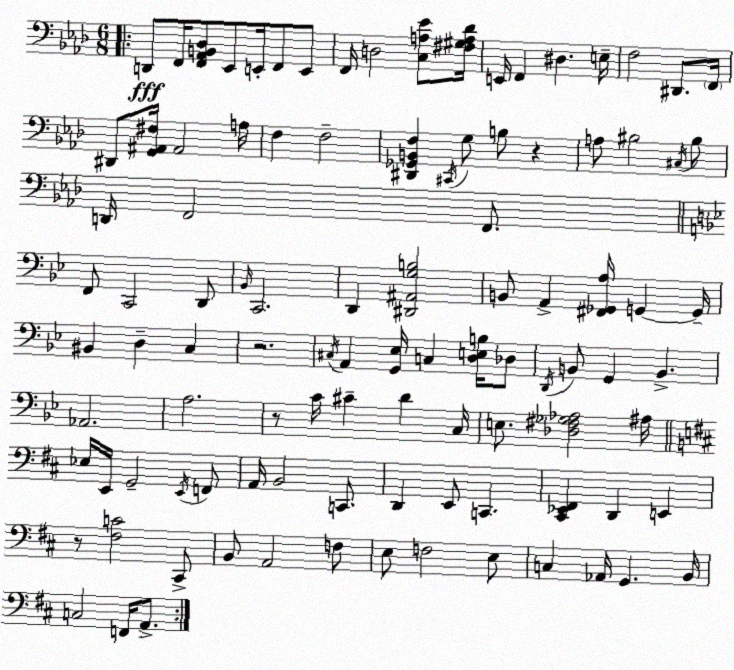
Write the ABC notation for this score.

X:1
T:
M:6/8
L:1/8
K:Ab clef=bass
|: !fff!=D,, F,,/2 [F,,A,,=B,,_D,] E,, .=E,,/2 F,, =E,, | F,,/2 =D,4 [C,=A,E] [^F,^G,=A,_D]/2 | =E,,/2 F,,2 ^D,3 !tenuto!=E,/2 | F,4 ^D,,3/2 F,,/2 |
^D,, [G,,^A,,^F,]/2 ^A,,4 =A,/2 | F,2 !tenuto!F,4 | [^D,,_G,,=B,,F,]2 {/^C,,/2} =G, =B, z2 | =A, ^B,4 {/^C,/2} ^B, |
=D,,/2 F,,4 F,,3/2 ||
K:Gm clef=bass
F,, C,,4 D,, | {B,,/2} C,,6 | D,,2 [^D,,^A,,G,=B,]4 | =B,, !accent!A,,2 [^F,,_G,,A,]/2 =G,,2- !tenuto!=G,,/2 |
^B,,2 !tenuto!D,2 C,2 | z6 | {/^C,/2} A,,2 [G,,E,]/2 =C,2 [D,=E,=B,]/2 _D, | {/D,,/2} =B,, G,,2 !accent!=B,,3 |
_A,,6 | A,6 | z C/2 !tenuto!^C2 D2 =C,/2 | =E,3/2 [_D,^F,_G,_A,]4 ^A,/2 ||
K:Bm clef=bass
_E,/2 =E,,/2 !tenuto!G,,4 {/=E,,/2} =F,, | A,,/2 B,,4 =C,,3/2 | D,,2 E,, =C,,3 | [C,,_E,,F,,]2 D,,2 =E,,2 |
z [F,=C]4 !accent!^C,, | B,, A,,4 =F, | E, =F,4 E, | =C,2 _A,,/2 G,,3 B,,/2 |
=C,4 =F,,/2 !accent!A,,3/2 :|